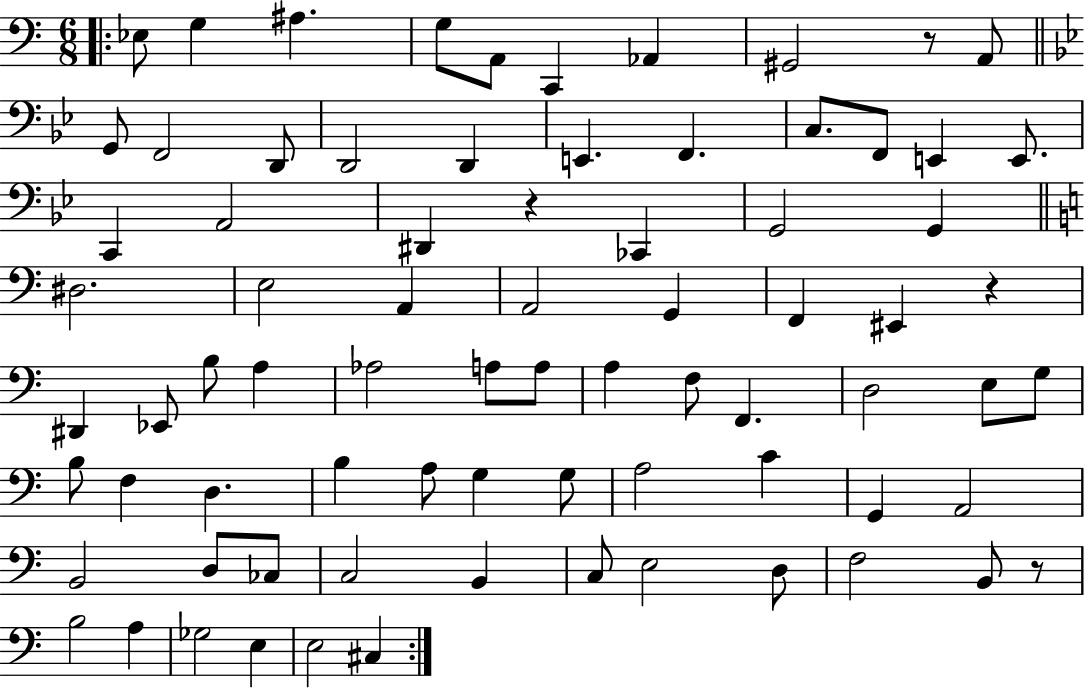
{
  \clef bass
  \numericTimeSignature
  \time 6/8
  \key c \major
  \repeat volta 2 { \bar ".|:" ees8 g4 ais4. | g8 a,8 c,4 aes,4 | gis,2 r8 a,8 | \bar "||" \break \key bes \major g,8 f,2 d,8 | d,2 d,4 | e,4. f,4. | c8. f,8 e,4 e,8. | \break c,4 a,2 | dis,4 r4 ces,4 | g,2 g,4 | \bar "||" \break \key c \major dis2. | e2 a,4 | a,2 g,4 | f,4 eis,4 r4 | \break dis,4 ees,8 b8 a4 | aes2 a8 a8 | a4 f8 f,4. | d2 e8 g8 | \break b8 f4 d4. | b4 a8 g4 g8 | a2 c'4 | g,4 a,2 | \break b,2 d8 ces8 | c2 b,4 | c8 e2 d8 | f2 b,8 r8 | \break b2 a4 | ges2 e4 | e2 cis4 | }
}